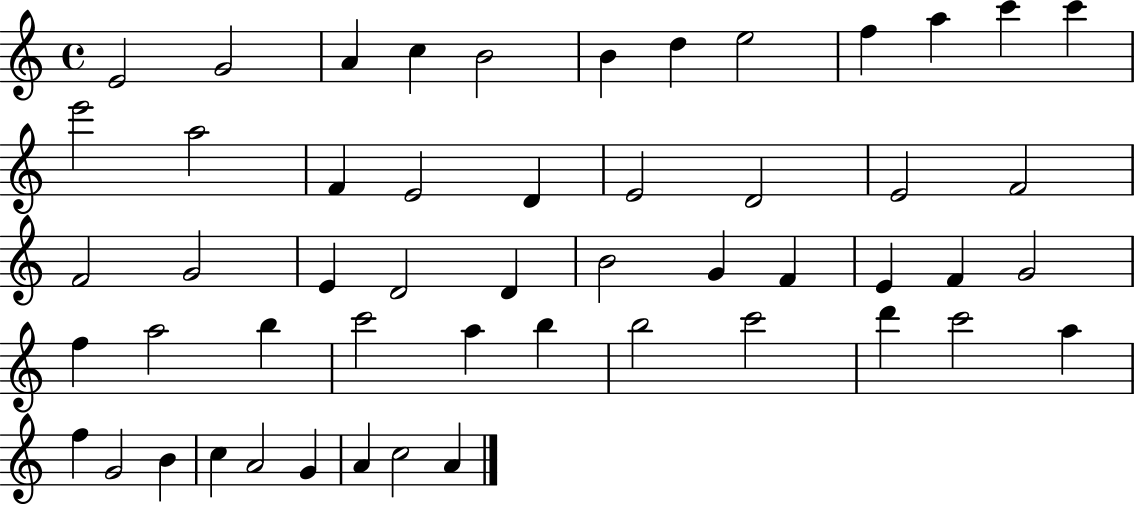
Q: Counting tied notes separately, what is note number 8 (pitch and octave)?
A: E5